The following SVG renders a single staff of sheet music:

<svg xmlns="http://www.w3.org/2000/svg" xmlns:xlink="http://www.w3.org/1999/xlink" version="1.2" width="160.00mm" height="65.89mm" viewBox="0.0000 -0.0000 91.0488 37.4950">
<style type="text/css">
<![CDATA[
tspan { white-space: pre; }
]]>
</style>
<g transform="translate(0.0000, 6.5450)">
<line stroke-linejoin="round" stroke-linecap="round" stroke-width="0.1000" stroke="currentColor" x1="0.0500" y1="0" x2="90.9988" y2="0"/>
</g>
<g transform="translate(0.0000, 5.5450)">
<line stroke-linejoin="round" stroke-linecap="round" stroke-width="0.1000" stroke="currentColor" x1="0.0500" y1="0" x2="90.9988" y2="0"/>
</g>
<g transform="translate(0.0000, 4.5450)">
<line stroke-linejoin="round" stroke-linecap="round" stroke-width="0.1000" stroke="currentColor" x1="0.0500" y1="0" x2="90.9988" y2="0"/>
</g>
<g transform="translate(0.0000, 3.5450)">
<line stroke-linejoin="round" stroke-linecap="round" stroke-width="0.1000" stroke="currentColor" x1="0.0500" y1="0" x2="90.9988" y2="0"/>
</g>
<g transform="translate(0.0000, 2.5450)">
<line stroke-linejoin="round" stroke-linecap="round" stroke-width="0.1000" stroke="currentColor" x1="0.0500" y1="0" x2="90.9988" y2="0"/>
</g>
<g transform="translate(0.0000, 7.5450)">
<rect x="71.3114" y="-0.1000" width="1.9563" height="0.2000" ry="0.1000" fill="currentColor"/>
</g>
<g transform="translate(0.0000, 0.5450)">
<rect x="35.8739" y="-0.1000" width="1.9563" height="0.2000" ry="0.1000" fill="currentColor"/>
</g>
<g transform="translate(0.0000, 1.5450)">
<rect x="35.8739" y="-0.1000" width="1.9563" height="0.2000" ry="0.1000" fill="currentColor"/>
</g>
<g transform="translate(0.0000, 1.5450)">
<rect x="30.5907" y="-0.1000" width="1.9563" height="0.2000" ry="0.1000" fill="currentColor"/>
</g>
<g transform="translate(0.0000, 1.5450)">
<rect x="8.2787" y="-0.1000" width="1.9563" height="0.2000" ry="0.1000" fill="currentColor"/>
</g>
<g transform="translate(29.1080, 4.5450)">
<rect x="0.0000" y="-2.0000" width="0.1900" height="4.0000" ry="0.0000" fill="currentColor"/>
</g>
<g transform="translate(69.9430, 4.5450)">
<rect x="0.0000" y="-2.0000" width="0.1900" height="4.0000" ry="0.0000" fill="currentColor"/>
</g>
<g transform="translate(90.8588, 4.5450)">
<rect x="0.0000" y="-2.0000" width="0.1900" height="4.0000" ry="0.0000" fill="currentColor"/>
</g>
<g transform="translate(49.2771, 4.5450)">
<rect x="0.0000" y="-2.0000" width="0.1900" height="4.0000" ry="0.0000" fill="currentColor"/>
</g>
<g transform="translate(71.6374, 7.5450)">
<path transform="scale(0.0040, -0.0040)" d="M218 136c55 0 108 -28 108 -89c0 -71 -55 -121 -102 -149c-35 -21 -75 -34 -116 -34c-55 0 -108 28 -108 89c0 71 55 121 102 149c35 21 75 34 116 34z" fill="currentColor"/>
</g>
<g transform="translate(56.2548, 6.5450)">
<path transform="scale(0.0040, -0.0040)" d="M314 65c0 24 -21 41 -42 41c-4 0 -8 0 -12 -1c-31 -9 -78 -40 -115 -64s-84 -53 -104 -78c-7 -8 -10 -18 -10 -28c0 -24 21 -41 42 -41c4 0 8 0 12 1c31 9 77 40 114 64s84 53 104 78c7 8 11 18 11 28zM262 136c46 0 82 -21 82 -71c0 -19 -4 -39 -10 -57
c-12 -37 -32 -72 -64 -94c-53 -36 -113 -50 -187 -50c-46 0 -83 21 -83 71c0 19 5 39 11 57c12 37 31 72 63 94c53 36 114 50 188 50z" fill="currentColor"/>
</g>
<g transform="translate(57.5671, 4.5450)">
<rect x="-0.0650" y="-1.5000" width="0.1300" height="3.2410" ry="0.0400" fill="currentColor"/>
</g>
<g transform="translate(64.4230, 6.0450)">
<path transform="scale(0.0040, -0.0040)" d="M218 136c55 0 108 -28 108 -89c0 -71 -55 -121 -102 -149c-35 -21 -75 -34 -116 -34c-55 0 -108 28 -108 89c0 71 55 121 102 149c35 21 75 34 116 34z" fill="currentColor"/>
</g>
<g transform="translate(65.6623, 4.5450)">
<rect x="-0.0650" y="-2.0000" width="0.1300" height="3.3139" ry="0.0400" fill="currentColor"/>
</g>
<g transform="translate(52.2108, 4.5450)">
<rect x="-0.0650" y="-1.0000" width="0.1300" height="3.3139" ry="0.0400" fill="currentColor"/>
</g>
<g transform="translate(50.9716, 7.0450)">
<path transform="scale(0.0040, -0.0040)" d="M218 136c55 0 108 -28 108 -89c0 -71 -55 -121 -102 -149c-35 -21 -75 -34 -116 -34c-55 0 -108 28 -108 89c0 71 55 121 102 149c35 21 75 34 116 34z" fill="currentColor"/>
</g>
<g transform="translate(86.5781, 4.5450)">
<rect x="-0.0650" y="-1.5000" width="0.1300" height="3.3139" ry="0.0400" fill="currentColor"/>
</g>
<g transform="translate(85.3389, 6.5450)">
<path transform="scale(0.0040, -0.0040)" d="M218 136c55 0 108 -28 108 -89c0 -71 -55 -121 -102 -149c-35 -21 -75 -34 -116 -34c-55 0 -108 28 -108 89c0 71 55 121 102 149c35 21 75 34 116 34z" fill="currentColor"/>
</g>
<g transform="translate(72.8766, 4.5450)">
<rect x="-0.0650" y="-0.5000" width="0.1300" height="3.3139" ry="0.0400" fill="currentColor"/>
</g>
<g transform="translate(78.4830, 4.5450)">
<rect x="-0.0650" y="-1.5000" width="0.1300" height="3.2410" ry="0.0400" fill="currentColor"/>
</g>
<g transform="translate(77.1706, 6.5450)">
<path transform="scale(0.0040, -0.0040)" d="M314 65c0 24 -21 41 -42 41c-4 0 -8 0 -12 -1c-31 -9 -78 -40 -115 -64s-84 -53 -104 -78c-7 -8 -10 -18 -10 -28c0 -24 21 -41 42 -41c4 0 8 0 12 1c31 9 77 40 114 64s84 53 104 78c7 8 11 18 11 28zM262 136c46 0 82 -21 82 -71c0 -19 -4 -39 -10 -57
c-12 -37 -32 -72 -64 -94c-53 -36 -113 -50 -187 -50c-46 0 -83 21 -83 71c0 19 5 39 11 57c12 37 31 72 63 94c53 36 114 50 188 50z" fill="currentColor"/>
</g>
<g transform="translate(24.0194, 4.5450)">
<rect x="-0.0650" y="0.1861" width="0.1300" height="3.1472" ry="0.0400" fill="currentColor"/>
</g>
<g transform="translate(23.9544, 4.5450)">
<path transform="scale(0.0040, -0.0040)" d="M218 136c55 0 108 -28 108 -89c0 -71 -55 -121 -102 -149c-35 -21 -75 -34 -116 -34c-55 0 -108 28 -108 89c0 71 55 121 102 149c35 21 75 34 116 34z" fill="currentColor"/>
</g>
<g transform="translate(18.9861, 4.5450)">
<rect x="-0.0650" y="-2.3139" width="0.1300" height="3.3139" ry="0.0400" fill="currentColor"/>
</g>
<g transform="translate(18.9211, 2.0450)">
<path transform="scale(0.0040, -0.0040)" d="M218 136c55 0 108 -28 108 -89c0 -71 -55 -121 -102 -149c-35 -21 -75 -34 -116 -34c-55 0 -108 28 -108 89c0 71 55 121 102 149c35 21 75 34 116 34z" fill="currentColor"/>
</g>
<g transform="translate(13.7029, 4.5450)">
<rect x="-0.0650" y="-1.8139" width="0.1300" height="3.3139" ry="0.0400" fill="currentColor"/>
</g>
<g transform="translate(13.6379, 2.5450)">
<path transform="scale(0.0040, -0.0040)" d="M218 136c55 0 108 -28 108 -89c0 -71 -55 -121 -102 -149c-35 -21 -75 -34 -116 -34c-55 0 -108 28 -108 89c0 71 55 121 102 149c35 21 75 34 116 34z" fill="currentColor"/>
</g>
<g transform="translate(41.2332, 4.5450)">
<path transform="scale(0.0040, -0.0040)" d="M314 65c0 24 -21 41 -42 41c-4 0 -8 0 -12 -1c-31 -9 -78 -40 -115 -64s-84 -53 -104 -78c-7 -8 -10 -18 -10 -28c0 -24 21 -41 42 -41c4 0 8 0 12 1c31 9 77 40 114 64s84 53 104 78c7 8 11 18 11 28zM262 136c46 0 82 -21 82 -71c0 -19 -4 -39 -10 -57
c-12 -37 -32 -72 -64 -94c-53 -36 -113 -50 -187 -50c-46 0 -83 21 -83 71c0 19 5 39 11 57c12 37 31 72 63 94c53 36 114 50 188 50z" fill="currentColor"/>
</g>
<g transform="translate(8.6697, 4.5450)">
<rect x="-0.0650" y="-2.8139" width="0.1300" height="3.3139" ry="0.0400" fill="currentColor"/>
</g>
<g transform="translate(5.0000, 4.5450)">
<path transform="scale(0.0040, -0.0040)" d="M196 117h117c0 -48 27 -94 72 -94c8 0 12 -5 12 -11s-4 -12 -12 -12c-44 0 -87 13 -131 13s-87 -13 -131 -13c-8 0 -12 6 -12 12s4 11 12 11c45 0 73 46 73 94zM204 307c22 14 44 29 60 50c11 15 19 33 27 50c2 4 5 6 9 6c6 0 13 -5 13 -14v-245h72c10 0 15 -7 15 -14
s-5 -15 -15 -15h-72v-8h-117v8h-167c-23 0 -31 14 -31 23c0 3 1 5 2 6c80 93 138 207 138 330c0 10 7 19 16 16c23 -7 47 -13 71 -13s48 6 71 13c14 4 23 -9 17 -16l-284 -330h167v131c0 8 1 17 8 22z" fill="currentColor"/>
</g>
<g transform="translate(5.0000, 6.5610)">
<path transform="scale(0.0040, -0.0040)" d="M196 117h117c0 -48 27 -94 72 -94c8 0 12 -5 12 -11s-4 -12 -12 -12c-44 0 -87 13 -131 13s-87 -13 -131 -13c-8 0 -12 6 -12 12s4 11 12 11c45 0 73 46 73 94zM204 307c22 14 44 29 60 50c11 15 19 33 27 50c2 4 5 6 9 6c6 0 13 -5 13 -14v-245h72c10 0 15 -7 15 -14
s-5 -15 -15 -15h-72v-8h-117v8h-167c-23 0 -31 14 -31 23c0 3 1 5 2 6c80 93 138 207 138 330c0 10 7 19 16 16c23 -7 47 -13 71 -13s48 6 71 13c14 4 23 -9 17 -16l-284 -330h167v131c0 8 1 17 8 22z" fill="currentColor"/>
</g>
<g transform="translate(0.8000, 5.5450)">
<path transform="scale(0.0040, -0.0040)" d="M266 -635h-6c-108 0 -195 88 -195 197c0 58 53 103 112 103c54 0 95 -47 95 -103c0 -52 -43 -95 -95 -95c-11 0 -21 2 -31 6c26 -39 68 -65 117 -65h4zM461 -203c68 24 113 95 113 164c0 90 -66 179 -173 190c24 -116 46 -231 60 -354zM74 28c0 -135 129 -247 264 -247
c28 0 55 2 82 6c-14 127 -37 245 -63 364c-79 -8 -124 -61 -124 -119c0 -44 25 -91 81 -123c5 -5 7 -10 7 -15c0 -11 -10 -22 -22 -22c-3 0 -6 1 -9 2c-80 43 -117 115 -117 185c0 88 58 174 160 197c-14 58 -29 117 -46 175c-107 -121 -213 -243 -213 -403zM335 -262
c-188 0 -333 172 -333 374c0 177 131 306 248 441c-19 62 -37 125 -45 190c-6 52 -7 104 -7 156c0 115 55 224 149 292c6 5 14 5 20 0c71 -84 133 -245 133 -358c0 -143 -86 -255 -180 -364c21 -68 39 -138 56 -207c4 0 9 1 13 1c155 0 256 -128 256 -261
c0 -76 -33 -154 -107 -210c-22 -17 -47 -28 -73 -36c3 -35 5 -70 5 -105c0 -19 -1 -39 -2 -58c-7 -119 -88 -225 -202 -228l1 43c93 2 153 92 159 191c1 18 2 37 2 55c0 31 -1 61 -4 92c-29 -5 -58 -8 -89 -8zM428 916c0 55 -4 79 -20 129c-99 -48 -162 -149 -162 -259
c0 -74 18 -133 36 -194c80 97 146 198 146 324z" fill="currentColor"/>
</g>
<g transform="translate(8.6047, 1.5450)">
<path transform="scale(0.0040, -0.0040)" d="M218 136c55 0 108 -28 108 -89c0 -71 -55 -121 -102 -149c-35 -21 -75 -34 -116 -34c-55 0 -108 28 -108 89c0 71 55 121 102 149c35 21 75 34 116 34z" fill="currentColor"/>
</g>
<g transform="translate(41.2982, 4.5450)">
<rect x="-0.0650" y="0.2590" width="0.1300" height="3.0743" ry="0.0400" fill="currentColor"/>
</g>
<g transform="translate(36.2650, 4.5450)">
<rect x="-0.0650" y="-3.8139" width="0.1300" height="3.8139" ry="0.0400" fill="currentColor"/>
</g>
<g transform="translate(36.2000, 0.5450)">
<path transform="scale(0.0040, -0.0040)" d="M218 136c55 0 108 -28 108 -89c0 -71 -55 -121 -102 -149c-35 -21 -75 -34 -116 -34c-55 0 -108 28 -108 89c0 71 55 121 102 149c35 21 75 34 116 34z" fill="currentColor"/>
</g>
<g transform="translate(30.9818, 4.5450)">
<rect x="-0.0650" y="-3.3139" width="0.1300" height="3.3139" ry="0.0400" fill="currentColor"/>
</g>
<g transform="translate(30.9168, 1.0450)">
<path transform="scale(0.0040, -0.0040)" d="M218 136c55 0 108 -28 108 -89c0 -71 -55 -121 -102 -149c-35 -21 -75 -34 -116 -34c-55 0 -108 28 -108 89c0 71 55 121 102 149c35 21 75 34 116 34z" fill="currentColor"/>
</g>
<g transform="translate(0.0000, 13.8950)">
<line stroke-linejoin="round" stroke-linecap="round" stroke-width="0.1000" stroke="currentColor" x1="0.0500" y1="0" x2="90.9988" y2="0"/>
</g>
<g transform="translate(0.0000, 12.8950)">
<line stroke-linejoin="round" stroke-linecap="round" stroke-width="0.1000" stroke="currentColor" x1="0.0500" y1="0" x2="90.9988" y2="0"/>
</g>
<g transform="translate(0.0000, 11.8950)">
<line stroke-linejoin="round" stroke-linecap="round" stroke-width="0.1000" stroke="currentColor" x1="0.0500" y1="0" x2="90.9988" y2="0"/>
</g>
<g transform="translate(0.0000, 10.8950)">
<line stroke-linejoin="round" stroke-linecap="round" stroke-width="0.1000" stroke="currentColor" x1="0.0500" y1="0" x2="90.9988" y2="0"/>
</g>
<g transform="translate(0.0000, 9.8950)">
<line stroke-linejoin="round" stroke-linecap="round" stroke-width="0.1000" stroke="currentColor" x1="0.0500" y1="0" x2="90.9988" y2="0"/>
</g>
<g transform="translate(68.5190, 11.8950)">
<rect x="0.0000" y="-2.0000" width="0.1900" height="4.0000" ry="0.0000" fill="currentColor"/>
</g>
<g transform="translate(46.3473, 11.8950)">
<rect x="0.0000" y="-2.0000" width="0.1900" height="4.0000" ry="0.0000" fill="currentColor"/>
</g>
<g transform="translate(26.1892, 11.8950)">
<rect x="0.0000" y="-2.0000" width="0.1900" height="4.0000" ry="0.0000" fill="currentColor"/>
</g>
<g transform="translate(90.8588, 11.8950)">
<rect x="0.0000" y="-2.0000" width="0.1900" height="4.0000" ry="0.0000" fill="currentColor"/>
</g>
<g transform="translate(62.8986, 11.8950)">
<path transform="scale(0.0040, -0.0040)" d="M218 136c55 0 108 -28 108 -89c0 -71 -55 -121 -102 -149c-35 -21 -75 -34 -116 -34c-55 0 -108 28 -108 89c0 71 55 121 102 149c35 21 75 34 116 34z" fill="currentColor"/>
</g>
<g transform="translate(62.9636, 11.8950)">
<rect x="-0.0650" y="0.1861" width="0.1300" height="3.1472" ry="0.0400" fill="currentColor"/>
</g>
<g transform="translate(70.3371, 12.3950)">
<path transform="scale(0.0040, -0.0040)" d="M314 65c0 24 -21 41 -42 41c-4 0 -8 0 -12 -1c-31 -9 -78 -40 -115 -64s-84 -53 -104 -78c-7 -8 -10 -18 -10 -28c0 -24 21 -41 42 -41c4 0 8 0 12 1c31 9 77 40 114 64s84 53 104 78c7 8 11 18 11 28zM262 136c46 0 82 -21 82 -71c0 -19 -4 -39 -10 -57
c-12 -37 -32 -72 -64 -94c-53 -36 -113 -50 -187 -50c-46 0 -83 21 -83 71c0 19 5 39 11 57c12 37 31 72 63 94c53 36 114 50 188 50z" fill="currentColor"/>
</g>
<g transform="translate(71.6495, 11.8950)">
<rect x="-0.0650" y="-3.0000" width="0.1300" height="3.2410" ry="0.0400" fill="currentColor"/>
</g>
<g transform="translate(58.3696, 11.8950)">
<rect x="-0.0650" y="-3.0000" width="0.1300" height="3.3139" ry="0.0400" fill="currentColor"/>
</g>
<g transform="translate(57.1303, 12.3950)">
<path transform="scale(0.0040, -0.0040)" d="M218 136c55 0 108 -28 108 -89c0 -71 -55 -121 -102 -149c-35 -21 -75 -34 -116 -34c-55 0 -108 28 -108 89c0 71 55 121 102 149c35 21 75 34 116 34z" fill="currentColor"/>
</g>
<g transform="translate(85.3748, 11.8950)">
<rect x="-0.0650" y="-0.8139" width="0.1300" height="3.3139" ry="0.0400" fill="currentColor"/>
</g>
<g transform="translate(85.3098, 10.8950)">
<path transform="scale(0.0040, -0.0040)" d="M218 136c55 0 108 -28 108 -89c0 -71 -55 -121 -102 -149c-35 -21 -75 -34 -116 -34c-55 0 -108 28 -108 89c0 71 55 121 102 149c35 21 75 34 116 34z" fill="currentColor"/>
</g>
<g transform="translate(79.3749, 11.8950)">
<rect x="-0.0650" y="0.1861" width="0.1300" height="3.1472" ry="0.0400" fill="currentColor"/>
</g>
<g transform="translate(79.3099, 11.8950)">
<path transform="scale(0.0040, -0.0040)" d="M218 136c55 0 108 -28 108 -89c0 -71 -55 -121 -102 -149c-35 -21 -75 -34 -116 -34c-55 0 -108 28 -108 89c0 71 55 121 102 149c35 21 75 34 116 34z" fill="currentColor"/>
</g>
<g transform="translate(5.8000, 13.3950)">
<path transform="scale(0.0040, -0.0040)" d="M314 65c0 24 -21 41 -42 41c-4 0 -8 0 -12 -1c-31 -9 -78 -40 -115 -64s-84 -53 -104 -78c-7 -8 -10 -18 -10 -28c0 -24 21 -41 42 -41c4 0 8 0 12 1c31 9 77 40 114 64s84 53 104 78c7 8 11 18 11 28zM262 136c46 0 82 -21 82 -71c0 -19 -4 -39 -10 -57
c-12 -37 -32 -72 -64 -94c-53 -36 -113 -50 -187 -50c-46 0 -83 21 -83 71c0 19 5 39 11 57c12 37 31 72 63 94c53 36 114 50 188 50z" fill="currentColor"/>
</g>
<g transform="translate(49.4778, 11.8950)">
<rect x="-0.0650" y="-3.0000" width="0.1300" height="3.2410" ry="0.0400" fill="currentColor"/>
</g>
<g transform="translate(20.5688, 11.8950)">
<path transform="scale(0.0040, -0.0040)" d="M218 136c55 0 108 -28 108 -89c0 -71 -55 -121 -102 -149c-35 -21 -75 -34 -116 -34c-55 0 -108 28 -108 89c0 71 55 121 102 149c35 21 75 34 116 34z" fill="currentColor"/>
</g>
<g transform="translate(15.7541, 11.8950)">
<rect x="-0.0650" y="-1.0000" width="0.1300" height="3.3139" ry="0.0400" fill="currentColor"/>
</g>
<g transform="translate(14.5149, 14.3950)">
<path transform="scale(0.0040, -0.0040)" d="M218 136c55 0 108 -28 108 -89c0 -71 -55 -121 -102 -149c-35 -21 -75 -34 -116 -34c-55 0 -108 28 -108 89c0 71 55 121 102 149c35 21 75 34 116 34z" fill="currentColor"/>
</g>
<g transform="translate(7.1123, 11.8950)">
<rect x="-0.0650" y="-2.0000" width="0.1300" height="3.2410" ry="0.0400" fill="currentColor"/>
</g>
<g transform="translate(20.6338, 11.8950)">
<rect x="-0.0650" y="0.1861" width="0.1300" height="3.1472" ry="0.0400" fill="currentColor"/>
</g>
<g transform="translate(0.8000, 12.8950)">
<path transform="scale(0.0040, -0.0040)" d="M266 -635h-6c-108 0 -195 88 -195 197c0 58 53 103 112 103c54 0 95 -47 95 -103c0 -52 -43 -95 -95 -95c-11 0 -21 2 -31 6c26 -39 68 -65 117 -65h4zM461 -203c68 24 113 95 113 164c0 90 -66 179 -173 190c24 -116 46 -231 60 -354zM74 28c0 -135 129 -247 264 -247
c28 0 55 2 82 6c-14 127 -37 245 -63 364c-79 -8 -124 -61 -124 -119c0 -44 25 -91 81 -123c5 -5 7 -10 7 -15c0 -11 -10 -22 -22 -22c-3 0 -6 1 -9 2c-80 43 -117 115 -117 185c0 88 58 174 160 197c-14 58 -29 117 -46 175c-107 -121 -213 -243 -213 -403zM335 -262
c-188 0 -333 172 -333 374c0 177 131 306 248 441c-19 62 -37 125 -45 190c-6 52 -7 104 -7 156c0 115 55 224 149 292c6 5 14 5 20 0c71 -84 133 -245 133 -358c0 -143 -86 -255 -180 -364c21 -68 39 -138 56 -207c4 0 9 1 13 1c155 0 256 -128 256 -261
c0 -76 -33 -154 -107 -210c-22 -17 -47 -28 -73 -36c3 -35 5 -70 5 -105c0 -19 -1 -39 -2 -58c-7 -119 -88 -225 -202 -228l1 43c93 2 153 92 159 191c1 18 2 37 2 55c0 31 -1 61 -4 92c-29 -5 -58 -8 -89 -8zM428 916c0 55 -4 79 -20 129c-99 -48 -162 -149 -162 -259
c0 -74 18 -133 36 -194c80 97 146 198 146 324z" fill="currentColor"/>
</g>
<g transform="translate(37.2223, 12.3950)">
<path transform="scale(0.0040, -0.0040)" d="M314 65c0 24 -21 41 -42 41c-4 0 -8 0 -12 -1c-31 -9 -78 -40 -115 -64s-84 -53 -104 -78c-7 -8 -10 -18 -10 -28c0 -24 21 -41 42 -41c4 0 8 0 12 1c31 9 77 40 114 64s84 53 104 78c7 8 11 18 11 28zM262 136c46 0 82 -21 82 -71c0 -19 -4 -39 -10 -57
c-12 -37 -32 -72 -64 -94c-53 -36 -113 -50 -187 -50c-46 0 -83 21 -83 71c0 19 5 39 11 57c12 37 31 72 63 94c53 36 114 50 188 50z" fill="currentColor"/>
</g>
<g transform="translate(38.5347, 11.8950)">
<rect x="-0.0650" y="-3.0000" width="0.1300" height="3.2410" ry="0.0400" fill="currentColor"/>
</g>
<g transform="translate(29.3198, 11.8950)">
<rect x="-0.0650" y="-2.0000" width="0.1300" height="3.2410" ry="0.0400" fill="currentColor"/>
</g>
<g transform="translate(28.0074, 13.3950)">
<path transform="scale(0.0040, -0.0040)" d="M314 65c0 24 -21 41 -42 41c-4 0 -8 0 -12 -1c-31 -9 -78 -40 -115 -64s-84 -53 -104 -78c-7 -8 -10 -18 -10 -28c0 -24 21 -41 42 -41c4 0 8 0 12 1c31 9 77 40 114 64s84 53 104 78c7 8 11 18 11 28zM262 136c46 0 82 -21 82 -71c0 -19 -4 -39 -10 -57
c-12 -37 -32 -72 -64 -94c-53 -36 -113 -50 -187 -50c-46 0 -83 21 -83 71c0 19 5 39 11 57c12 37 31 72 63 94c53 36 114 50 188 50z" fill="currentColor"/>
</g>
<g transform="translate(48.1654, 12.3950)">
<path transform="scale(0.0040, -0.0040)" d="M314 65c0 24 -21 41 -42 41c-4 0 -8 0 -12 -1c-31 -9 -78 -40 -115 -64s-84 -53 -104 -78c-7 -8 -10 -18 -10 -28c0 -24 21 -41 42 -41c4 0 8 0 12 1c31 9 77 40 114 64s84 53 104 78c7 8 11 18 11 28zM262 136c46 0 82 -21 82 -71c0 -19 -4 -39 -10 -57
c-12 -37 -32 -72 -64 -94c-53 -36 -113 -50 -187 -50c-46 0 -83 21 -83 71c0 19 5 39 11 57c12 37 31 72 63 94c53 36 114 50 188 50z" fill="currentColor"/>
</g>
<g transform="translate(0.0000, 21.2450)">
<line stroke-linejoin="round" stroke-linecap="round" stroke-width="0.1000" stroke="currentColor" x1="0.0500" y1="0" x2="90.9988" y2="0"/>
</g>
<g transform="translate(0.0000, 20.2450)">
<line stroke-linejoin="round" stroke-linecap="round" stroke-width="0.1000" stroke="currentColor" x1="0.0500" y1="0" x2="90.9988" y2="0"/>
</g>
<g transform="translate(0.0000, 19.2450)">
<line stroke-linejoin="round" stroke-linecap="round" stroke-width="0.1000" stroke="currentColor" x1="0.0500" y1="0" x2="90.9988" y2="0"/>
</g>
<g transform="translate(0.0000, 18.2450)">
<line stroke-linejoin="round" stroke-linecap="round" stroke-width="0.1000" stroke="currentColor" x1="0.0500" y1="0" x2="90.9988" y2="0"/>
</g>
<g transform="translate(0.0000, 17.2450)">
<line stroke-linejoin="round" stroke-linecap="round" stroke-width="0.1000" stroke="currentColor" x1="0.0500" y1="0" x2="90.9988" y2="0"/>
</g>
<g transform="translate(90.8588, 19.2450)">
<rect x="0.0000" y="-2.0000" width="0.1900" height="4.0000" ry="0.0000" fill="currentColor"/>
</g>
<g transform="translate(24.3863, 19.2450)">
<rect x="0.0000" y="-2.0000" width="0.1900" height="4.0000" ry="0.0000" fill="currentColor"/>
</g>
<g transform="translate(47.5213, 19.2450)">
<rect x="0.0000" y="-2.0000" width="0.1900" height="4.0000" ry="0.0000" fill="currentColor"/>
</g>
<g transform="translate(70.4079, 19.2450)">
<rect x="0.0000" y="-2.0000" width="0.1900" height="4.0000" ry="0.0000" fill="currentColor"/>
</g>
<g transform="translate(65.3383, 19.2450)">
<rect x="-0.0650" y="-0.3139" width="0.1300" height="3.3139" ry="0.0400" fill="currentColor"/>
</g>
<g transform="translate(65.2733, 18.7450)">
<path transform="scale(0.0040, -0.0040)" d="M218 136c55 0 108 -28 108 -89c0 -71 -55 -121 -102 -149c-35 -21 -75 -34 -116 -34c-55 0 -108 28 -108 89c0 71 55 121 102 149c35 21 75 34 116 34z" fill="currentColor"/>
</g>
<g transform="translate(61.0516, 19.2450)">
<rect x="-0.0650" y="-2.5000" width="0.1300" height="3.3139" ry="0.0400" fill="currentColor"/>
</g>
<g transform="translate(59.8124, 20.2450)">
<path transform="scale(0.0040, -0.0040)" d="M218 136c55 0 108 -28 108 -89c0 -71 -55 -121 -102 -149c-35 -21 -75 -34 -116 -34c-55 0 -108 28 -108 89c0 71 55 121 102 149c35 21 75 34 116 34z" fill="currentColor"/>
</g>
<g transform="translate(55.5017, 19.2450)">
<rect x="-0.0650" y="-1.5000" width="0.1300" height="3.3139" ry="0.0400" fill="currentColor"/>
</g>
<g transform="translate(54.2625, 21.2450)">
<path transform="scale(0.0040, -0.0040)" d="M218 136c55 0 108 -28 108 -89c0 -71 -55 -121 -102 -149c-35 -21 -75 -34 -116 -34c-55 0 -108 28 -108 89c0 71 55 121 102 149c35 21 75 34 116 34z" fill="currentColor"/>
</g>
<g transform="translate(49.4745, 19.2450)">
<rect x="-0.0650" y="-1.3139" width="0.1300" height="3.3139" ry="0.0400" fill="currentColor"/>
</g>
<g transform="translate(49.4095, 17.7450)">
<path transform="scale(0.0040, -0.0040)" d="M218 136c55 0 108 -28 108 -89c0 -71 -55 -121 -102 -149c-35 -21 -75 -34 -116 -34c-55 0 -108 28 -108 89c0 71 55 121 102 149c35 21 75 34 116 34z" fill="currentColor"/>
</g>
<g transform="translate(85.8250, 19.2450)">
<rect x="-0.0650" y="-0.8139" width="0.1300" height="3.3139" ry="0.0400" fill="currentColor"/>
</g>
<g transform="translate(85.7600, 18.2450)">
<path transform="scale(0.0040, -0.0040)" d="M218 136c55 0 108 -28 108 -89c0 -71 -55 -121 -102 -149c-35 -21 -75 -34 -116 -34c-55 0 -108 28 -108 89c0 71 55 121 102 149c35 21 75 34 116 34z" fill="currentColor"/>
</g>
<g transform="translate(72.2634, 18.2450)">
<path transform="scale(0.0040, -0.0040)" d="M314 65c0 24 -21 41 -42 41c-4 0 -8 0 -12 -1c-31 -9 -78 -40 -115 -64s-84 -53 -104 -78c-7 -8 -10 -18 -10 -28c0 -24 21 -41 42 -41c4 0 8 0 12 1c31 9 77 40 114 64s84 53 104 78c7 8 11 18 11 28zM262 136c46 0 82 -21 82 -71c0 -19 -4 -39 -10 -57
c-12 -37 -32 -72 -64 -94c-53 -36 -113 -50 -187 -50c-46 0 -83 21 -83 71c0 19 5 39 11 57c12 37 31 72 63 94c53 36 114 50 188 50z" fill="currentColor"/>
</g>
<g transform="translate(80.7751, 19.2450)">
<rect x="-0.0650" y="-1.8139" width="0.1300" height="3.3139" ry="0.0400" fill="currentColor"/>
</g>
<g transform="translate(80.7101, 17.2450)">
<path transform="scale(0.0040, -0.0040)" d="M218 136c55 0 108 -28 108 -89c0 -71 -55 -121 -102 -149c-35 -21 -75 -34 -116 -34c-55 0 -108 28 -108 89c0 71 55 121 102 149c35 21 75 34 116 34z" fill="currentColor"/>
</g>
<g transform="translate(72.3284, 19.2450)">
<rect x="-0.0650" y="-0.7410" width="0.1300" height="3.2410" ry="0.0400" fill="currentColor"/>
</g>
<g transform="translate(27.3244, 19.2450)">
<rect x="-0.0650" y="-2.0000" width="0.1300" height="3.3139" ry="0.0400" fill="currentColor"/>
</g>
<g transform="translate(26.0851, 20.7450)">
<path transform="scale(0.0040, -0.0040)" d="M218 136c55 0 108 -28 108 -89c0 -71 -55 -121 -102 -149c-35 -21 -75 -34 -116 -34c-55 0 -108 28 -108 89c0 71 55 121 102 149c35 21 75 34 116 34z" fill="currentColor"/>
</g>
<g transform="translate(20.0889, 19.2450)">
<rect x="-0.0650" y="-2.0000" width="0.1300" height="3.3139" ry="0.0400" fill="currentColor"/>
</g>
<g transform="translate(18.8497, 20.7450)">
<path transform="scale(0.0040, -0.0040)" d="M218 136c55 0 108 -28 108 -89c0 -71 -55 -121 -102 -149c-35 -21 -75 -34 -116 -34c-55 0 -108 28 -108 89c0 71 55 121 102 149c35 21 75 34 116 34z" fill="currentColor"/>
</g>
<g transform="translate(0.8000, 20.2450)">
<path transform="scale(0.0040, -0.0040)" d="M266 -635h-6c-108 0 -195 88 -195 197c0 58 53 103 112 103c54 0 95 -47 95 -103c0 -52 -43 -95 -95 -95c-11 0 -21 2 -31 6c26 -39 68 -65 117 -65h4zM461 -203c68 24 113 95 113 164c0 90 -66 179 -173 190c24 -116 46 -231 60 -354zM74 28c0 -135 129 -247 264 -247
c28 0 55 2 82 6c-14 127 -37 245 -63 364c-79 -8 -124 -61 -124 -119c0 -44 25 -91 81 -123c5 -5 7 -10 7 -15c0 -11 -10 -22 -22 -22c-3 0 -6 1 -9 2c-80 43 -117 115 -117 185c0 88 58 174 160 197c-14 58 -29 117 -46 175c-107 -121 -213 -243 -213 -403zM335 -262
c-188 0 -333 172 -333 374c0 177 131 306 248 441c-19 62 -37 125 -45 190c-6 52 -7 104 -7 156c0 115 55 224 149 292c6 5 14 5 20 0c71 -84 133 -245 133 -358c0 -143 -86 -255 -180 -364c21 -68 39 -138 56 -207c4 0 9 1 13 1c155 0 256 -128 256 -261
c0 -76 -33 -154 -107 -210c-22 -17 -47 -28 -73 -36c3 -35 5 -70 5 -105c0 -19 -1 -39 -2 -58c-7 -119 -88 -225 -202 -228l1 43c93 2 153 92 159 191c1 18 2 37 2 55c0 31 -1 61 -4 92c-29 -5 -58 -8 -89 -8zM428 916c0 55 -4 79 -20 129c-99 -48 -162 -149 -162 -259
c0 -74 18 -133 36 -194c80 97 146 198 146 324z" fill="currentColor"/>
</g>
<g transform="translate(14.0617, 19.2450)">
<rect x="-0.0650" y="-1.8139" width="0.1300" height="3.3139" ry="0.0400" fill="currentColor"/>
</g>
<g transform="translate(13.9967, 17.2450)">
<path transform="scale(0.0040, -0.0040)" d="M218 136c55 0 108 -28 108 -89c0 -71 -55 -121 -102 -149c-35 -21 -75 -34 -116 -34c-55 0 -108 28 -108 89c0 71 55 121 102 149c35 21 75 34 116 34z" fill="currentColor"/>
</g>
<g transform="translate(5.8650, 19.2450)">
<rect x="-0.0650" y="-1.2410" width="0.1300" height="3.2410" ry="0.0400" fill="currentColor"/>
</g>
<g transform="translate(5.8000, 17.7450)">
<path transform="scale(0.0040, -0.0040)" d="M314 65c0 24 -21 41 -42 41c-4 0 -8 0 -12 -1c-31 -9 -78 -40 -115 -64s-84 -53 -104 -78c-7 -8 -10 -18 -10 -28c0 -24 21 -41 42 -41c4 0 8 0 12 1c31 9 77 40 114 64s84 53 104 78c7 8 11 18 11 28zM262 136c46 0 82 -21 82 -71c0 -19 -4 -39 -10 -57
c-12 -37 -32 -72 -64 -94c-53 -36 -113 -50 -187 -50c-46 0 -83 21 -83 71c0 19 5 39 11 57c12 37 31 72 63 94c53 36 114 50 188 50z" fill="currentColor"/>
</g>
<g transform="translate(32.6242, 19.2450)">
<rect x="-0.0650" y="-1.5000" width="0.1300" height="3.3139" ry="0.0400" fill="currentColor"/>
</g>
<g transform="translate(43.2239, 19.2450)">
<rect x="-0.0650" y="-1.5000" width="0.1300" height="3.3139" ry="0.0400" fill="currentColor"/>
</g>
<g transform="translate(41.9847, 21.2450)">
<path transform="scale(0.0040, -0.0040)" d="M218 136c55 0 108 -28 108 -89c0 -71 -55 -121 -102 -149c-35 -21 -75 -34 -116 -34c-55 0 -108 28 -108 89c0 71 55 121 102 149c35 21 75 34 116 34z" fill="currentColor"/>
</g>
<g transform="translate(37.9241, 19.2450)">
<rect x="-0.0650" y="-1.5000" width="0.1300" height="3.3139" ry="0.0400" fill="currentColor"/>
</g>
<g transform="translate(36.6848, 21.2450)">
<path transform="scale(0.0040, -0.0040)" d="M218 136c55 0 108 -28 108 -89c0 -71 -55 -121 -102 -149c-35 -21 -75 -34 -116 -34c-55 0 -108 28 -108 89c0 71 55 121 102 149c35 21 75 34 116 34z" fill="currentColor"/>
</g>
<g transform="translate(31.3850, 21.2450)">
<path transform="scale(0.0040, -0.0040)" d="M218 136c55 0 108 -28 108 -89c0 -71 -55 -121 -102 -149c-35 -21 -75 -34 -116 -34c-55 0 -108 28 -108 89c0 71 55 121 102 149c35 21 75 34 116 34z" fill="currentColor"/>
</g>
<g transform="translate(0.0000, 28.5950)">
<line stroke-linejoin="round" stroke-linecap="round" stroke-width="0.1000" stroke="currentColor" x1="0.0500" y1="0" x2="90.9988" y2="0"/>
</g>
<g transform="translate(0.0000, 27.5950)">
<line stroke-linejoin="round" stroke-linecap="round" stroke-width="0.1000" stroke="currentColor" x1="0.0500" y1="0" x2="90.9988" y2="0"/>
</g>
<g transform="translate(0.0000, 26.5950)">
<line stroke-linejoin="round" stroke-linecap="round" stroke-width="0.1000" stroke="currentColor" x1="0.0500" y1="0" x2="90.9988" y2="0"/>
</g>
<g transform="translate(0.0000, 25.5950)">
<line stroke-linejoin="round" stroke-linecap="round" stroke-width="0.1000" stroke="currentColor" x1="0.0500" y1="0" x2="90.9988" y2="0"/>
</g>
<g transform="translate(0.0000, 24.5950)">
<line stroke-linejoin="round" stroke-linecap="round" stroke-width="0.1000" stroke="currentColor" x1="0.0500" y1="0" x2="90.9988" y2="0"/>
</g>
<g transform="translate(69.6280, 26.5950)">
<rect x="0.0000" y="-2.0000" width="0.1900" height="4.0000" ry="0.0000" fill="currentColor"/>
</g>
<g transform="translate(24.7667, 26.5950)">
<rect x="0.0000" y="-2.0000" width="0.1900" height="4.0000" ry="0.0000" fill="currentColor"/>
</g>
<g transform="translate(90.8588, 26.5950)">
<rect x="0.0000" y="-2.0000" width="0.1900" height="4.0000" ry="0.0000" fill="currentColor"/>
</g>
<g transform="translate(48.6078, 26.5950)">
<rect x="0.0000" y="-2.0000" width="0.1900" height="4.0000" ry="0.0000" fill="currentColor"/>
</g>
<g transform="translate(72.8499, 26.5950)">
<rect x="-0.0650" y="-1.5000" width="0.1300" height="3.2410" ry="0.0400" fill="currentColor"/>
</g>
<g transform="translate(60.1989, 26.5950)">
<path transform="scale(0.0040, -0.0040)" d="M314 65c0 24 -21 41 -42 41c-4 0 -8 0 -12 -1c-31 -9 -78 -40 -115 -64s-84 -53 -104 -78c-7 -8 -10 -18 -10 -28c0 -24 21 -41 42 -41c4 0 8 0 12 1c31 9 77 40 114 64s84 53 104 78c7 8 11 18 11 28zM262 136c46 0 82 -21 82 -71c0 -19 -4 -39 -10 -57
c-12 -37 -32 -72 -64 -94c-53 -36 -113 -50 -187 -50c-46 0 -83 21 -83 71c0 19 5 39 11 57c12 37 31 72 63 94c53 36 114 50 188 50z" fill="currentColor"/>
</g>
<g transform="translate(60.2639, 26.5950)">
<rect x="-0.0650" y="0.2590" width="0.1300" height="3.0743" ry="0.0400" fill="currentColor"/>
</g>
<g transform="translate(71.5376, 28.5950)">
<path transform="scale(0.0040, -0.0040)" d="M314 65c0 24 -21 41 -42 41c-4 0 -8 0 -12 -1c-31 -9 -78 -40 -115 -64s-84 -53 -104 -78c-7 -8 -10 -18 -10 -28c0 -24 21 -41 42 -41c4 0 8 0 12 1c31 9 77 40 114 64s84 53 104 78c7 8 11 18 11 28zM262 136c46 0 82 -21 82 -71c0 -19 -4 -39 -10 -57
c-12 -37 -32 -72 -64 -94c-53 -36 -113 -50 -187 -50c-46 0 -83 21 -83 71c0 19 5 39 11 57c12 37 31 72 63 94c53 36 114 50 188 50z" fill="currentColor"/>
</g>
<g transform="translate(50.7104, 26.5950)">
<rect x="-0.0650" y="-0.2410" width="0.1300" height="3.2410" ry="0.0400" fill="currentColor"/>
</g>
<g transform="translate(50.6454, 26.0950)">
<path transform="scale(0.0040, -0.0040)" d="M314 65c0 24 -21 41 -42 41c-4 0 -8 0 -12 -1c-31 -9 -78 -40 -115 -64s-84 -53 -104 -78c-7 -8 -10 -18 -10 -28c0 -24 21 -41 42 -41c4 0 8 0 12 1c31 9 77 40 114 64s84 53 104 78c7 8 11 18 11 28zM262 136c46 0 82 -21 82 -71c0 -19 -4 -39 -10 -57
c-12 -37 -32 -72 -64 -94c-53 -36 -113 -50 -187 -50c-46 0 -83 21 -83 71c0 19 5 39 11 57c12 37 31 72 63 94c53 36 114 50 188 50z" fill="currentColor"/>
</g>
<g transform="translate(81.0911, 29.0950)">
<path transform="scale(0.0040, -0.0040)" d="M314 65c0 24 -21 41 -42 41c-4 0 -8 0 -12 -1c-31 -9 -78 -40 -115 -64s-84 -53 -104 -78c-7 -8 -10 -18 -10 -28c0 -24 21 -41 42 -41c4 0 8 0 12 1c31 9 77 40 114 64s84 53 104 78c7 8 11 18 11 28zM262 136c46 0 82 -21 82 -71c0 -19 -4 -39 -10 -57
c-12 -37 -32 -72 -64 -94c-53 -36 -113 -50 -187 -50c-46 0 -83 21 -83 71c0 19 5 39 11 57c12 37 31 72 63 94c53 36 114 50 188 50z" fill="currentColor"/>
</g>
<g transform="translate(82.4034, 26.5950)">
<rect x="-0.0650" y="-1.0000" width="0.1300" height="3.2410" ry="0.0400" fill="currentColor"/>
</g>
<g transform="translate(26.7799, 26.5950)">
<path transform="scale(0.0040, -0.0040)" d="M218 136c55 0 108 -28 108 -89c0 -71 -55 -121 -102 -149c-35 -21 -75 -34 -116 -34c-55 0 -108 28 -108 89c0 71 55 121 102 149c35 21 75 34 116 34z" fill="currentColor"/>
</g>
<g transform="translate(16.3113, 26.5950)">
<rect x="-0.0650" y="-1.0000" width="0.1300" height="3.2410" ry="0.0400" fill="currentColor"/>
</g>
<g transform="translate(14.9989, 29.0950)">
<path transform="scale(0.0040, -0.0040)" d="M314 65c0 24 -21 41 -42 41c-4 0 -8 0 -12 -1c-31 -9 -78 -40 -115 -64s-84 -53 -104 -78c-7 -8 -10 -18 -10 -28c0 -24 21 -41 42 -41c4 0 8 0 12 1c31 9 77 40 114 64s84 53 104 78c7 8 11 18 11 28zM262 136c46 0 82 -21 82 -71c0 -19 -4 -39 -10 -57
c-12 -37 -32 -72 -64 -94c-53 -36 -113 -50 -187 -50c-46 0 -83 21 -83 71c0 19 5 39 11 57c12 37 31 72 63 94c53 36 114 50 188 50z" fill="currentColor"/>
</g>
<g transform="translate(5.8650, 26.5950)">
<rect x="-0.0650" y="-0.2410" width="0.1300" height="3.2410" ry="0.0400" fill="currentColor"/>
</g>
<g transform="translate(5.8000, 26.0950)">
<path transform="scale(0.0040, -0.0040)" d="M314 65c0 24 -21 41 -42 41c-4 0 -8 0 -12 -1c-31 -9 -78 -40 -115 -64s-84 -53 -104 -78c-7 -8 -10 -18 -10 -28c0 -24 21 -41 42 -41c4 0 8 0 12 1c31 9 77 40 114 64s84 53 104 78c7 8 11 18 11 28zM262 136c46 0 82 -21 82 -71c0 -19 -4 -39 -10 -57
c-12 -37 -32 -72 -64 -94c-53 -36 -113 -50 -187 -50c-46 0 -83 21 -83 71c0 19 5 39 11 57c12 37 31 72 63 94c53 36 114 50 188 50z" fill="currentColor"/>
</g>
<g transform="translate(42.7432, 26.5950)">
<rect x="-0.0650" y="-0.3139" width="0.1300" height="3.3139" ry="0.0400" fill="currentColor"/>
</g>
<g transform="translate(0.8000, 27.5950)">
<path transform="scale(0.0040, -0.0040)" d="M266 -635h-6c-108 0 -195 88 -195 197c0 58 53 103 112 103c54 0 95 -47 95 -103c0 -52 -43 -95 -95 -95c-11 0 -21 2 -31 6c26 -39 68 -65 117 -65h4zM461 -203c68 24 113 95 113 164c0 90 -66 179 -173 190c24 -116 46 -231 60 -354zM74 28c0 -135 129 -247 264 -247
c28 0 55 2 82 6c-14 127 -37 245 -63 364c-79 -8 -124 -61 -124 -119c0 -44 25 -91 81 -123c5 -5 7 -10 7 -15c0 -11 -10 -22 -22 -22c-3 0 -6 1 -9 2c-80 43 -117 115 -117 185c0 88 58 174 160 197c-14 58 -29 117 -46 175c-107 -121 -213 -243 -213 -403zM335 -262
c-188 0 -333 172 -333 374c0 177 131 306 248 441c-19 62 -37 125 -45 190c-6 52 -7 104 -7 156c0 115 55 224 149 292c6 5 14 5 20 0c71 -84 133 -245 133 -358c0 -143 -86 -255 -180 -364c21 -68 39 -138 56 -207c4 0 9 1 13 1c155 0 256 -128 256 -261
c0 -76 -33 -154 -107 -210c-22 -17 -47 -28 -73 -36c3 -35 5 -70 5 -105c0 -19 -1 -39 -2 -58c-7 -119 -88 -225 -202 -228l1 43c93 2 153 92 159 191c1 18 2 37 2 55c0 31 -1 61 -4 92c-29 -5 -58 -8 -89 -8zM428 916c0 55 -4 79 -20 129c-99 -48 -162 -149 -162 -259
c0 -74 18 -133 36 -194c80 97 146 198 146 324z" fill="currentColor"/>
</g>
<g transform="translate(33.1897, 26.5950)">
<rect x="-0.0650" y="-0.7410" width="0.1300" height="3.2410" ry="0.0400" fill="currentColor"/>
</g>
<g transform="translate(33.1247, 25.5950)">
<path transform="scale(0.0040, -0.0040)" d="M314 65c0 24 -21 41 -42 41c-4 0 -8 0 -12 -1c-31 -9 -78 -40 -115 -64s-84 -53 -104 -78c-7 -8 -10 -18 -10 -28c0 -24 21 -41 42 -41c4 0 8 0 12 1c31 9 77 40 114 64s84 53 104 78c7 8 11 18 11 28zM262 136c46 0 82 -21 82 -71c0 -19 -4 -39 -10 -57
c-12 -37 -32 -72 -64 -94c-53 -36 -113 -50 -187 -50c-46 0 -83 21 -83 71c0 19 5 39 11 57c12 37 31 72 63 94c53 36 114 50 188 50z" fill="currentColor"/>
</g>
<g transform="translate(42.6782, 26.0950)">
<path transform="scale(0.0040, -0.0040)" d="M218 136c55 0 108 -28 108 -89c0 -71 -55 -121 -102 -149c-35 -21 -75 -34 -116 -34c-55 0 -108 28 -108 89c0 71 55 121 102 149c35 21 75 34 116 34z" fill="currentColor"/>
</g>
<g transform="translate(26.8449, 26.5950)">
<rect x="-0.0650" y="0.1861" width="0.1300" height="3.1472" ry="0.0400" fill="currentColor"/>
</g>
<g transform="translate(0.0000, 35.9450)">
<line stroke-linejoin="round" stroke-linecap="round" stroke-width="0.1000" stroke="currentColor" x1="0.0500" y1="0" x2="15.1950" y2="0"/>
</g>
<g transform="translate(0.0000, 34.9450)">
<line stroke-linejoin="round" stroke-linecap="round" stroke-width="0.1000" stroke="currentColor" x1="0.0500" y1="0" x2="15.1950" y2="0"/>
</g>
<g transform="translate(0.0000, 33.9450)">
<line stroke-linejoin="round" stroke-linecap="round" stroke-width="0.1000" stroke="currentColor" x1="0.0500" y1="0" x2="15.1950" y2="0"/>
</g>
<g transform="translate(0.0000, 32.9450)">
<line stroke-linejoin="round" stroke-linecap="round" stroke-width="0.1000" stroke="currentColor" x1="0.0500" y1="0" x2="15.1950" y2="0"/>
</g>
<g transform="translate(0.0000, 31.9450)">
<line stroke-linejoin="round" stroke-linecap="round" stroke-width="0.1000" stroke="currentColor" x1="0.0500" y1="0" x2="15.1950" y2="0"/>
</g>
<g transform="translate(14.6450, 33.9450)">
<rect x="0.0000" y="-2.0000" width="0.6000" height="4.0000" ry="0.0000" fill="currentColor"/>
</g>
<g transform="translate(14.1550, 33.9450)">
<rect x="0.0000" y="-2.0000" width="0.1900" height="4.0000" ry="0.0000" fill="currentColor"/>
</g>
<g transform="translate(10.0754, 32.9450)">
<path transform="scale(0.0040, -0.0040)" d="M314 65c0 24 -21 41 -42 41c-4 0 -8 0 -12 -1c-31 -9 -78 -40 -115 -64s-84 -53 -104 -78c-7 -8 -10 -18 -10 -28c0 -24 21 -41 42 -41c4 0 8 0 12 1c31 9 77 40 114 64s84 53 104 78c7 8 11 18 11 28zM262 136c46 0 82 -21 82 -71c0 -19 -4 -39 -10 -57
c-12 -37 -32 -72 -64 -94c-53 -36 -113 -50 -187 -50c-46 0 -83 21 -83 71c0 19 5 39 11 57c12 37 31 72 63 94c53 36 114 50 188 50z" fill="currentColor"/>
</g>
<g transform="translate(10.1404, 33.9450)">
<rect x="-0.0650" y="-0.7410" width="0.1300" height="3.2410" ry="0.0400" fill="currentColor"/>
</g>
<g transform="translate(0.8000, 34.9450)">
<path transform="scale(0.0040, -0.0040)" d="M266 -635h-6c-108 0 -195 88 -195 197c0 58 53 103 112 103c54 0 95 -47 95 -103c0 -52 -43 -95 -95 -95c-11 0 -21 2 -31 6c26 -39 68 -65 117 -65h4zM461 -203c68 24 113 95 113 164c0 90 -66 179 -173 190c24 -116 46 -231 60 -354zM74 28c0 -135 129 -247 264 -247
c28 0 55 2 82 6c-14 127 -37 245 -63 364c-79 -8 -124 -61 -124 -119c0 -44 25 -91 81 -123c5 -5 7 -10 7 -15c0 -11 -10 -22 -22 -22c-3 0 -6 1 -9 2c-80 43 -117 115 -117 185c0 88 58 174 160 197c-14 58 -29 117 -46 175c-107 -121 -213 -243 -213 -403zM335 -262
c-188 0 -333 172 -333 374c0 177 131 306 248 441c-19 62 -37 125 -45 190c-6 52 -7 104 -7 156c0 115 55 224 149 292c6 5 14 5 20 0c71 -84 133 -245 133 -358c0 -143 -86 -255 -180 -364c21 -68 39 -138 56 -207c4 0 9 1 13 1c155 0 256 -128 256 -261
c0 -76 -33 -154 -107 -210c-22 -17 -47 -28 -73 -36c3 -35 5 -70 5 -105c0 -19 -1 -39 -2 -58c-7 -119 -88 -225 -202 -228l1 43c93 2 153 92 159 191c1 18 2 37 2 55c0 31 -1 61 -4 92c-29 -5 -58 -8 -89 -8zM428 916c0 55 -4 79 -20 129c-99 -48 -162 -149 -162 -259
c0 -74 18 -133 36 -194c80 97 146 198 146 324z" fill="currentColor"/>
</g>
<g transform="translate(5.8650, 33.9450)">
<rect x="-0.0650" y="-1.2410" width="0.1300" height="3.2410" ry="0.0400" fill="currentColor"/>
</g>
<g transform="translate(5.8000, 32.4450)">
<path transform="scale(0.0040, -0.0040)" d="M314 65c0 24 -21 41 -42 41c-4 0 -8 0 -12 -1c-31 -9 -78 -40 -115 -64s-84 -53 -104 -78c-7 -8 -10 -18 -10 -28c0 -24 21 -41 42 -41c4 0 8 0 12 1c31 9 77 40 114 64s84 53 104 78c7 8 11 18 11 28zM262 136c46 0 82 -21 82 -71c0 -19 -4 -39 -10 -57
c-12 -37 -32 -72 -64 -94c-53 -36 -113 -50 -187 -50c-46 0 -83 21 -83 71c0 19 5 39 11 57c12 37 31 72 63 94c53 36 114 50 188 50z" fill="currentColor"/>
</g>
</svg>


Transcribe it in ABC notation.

X:1
T:
M:4/4
L:1/8
K:C
a2 f2 g2 B2 | b2 c'2 B4 | D2 E4 F2 | C2 E4 E2 |
F4 D2 B2 | F4 A4 | A4 A2 B2 | A4 B2 d2 |
e4 f2 F2 | F2 E2 E2 E2 | e2 E2 G2 c2 | d4 f2 d2 |
c4 D4 | B2 d4 c2 | c4 B4 | E4 D4 |
e4 d4 |]